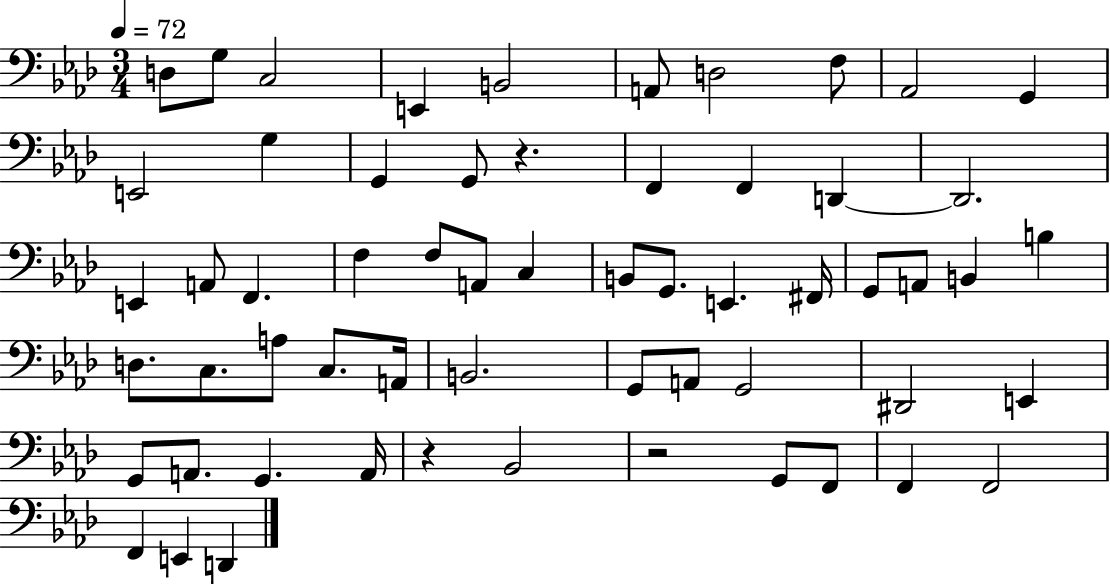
{
  \clef bass
  \numericTimeSignature
  \time 3/4
  \key aes \major
  \tempo 4 = 72
  d8 g8 c2 | e,4 b,2 | a,8 d2 f8 | aes,2 g,4 | \break e,2 g4 | g,4 g,8 r4. | f,4 f,4 d,4~ | d,2. | \break e,4 a,8 f,4. | f4 f8 a,8 c4 | b,8 g,8. e,4. fis,16 | g,8 a,8 b,4 b4 | \break d8. c8. a8 c8. a,16 | b,2. | g,8 a,8 g,2 | dis,2 e,4 | \break g,8 a,8. g,4. a,16 | r4 bes,2 | r2 g,8 f,8 | f,4 f,2 | \break f,4 e,4 d,4 | \bar "|."
}